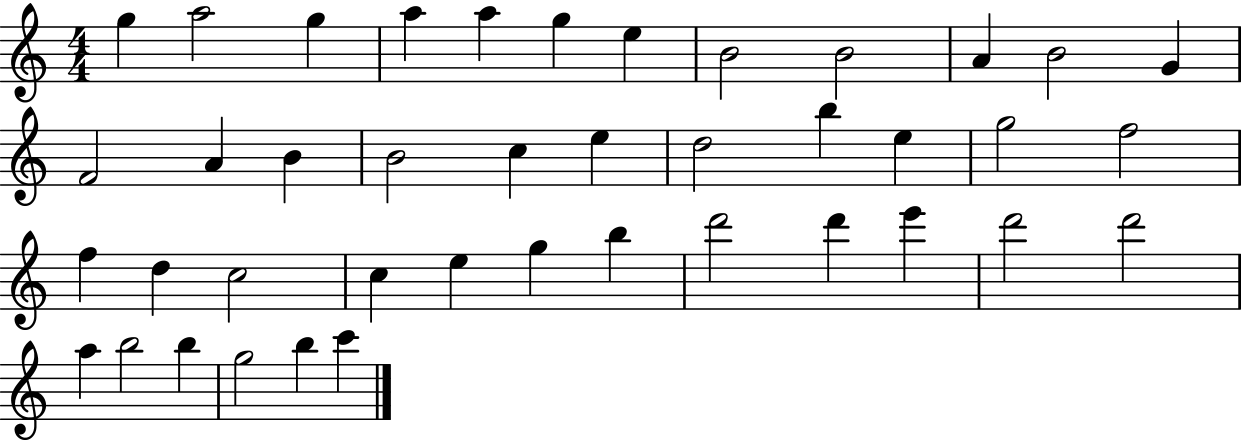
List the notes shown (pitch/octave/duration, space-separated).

G5/q A5/h G5/q A5/q A5/q G5/q E5/q B4/h B4/h A4/q B4/h G4/q F4/h A4/q B4/q B4/h C5/q E5/q D5/h B5/q E5/q G5/h F5/h F5/q D5/q C5/h C5/q E5/q G5/q B5/q D6/h D6/q E6/q D6/h D6/h A5/q B5/h B5/q G5/h B5/q C6/q